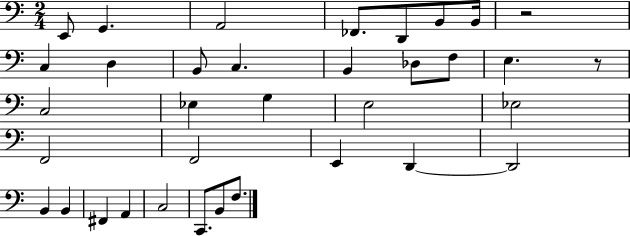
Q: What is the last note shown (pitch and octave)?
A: F3